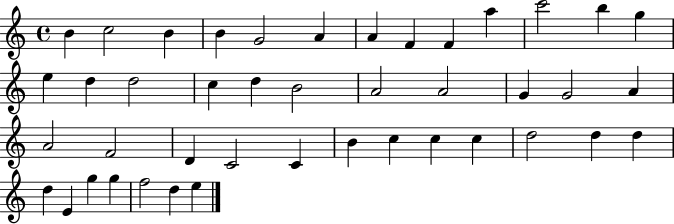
{
  \clef treble
  \time 4/4
  \defaultTimeSignature
  \key c \major
  b'4 c''2 b'4 | b'4 g'2 a'4 | a'4 f'4 f'4 a''4 | c'''2 b''4 g''4 | \break e''4 d''4 d''2 | c''4 d''4 b'2 | a'2 a'2 | g'4 g'2 a'4 | \break a'2 f'2 | d'4 c'2 c'4 | b'4 c''4 c''4 c''4 | d''2 d''4 d''4 | \break d''4 e'4 g''4 g''4 | f''2 d''4 e''4 | \bar "|."
}